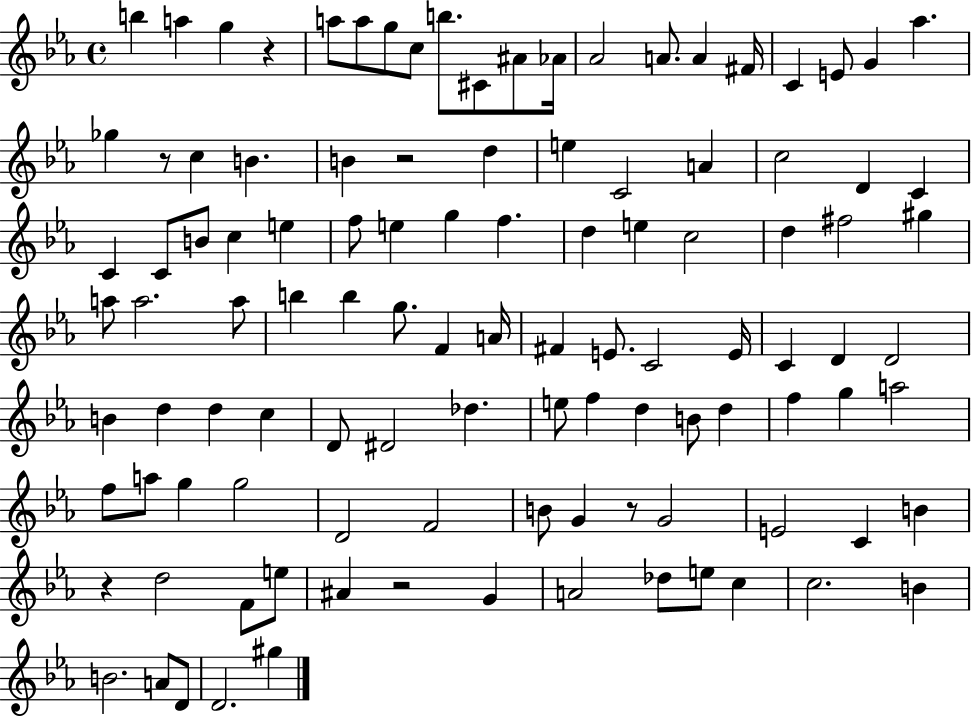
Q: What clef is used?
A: treble